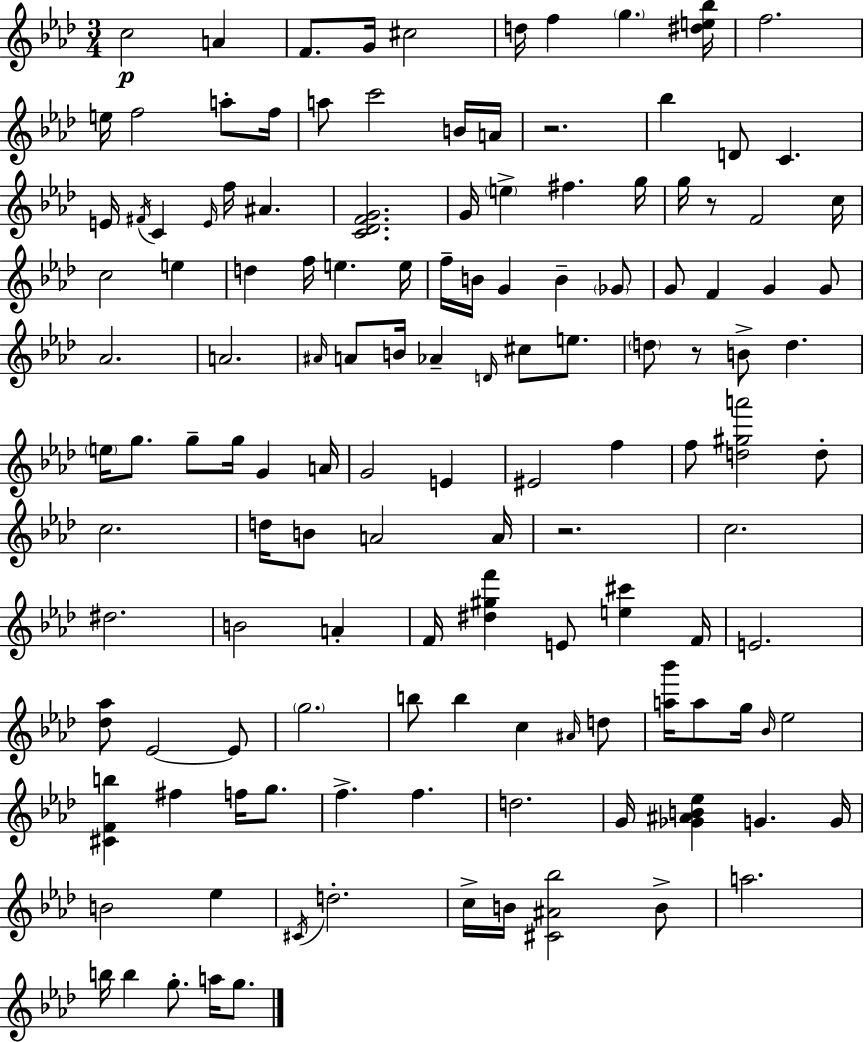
X:1
T:
M:3/4
L:1/8
K:Fm
!p!c4 =A2 | F3/2 G/2 ^c4 | =d/2 f2 g3 [^d=eb]/2 | f6 |
=e/2 f4 .=a f/2 | =a c'4 =B/2 =A/2 | z6 | b2 =D C3 |
=E/2 {/^F/2} C2 {=E/2} =f/2 ^A3 | [CDFG]6 | G/2 !accent!=e2 ^f3 g/2 | g/2 z F4 c/2 |
c4 =e2 | =d2 f/2 =e3 =e/2 | !tenuto!f/2 =B/2 G2 !tenuto!=B2 _G | G F2 G2 G |
A6 | =A6 | {^A/2} =A =B/2 !tenuto!_A2 {=D/2} ^c =e3/2 | =d z !accent!=B =d3 |
=e/2 g3/2 !tenuto!g g/2 G2 =A/2 | G4 =E2 | ^E4 f2 | f [=d^g=a']4 .=d |
c6 | =d/2 =B =A4 =A/2 | z6 | c6 |
^d6 | =B4 .=A2 | F/2 [^d^gf']2 =E [=e^c']2 F/2 | =E6 |
[da] E4- E | g6 | =b =b2 c2 {^A/2} =d | [=ab']/2 =a g/2 {B/2} e4 |
[^CF=b]2 ^f2 =f/2 g3/2 | !accent!f3 f3 | =d6 | G/2 [_G^A=Be]2 =G3 =G/2 |
=B4 e2 | {/^C/2} .=d6 | !accent!c/2 =B/2 [^C^A_b]4 !accent!=B | =a6 |
=b/2 =b2 .g3/2 =a/2 g3/2 |]